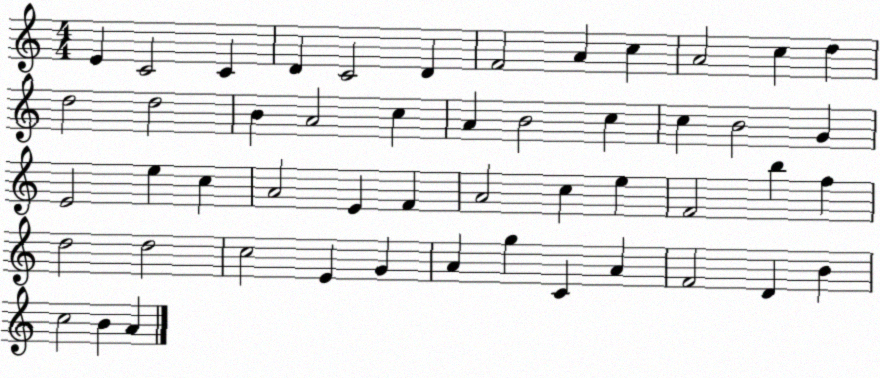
X:1
T:
M:4/4
L:1/8
K:C
E2 C4 C2 | D2 C4 D2 | F4 A2 c2 | A4 c2 d2 |
d4 d4 | B2 A4 c2 | A2 B4 c2 | c2 B4 G2 |
E4 e2 c2 | A4 E2 F2 | A4 c2 e2 | F4 b2 f2 |
d4 d4 | c4 E2 G2 | A2 g2 C2 A2 | F4 D2 B2 |
c4 B2 A2 |]